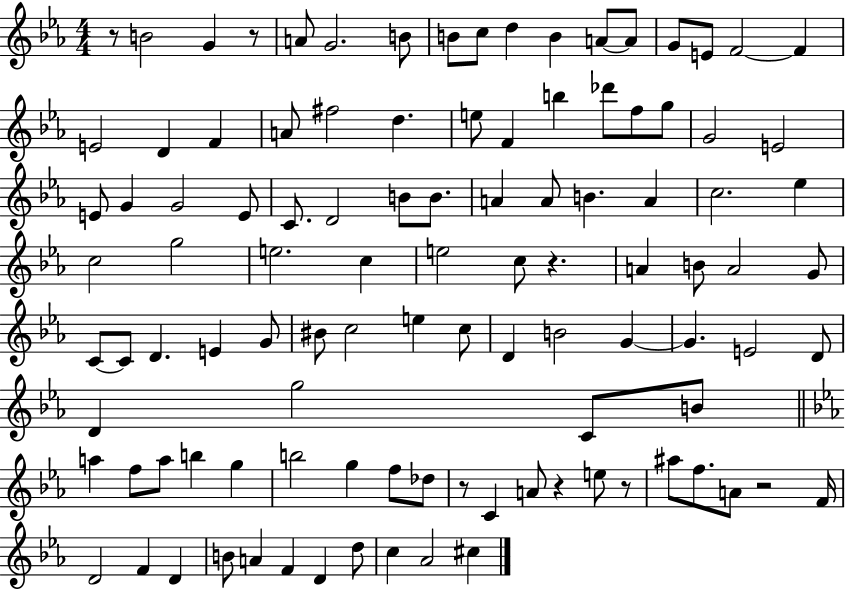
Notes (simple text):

R/e B4/h G4/q R/e A4/e G4/h. B4/e B4/e C5/e D5/q B4/q A4/e A4/e G4/e E4/e F4/h F4/q E4/h D4/q F4/q A4/e F#5/h D5/q. E5/e F4/q B5/q Db6/e F5/e G5/e G4/h E4/h E4/e G4/q G4/h E4/e C4/e. D4/h B4/e B4/e. A4/q A4/e B4/q. A4/q C5/h. Eb5/q C5/h G5/h E5/h. C5/q E5/h C5/e R/q. A4/q B4/e A4/h G4/e C4/e C4/e D4/q. E4/q G4/e B#4/e C5/h E5/q C5/e D4/q B4/h G4/q G4/q. E4/h D4/e D4/q G5/h C4/e B4/e A5/q F5/e A5/e B5/q G5/q B5/h G5/q F5/e Db5/e R/e C4/q A4/e R/q E5/e R/e A#5/e F5/e. A4/e R/h F4/s D4/h F4/q D4/q B4/e A4/q F4/q D4/q D5/e C5/q Ab4/h C#5/q